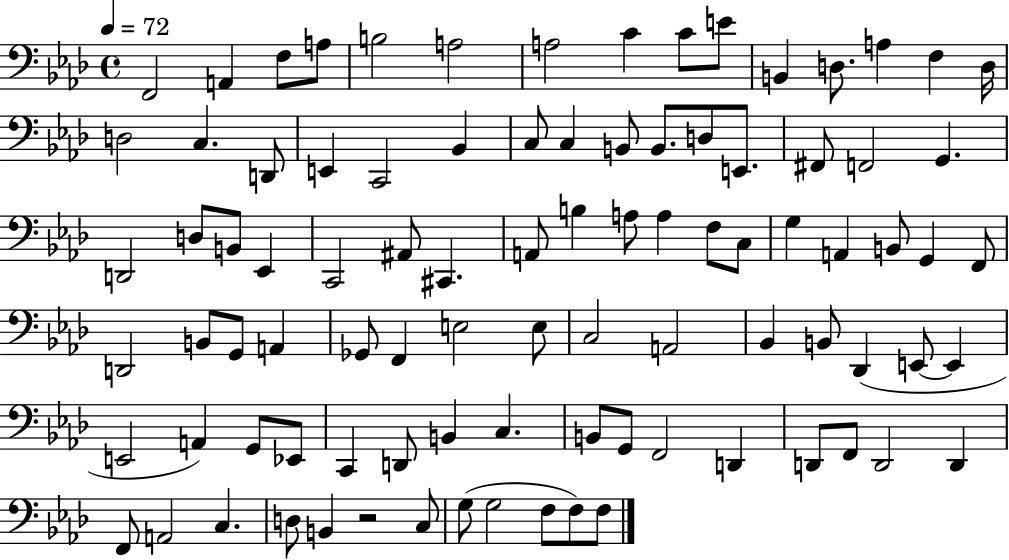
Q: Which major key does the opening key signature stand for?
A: Ab major